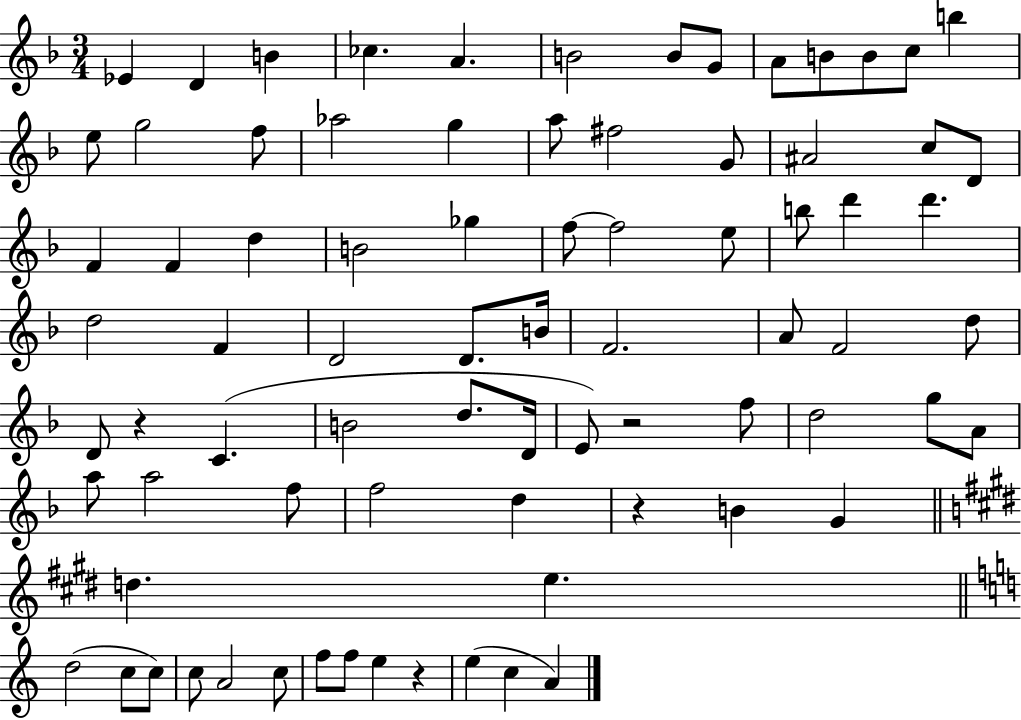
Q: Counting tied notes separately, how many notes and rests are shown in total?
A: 79